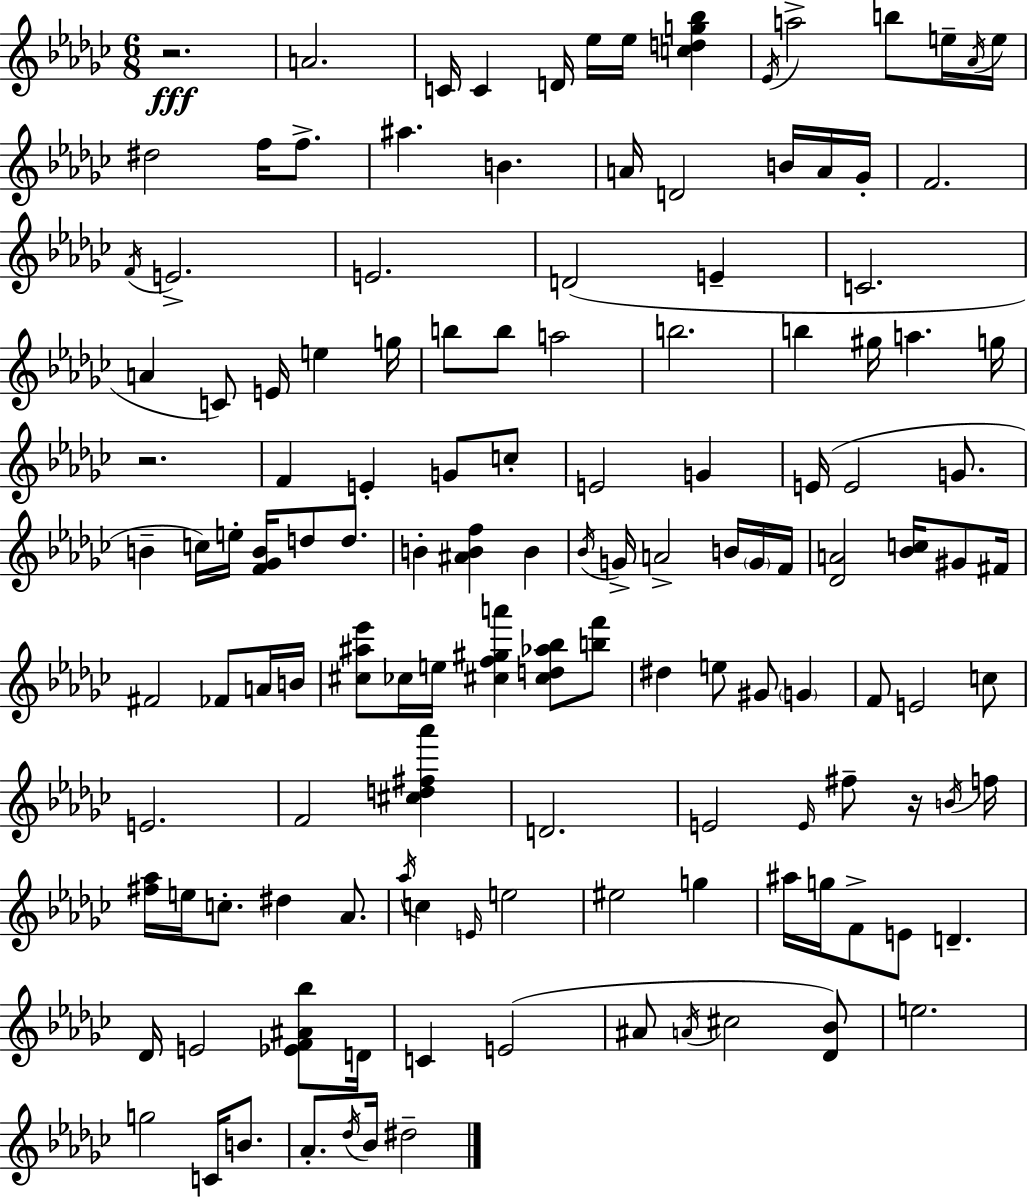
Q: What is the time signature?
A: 6/8